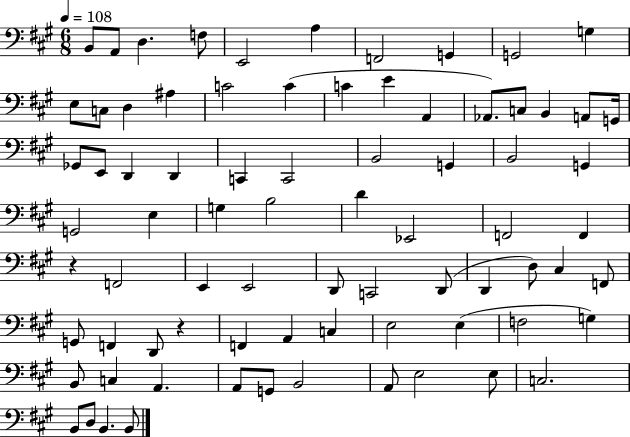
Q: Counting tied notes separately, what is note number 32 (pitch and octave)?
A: G2